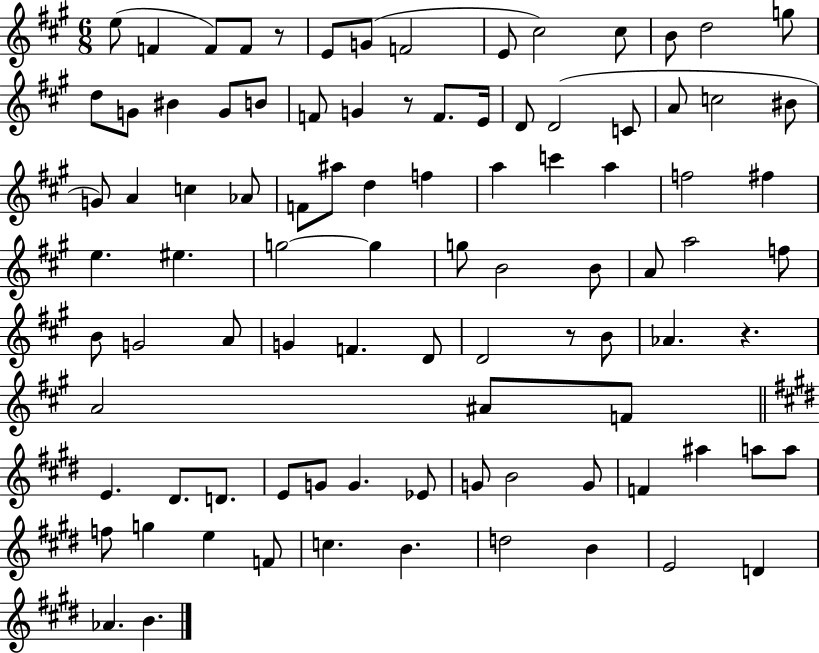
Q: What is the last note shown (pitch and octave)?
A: B4